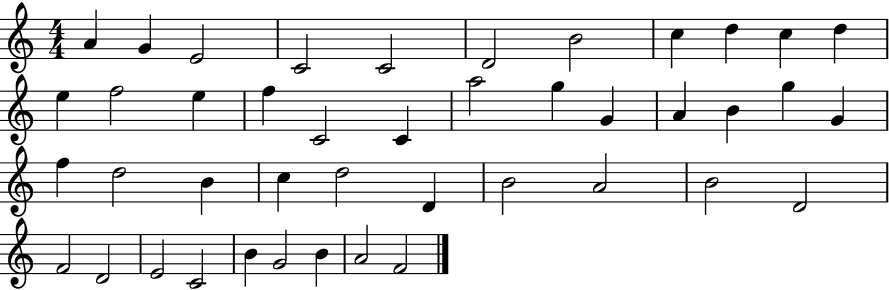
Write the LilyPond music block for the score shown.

{
  \clef treble
  \numericTimeSignature
  \time 4/4
  \key c \major
  a'4 g'4 e'2 | c'2 c'2 | d'2 b'2 | c''4 d''4 c''4 d''4 | \break e''4 f''2 e''4 | f''4 c'2 c'4 | a''2 g''4 g'4 | a'4 b'4 g''4 g'4 | \break f''4 d''2 b'4 | c''4 d''2 d'4 | b'2 a'2 | b'2 d'2 | \break f'2 d'2 | e'2 c'2 | b'4 g'2 b'4 | a'2 f'2 | \break \bar "|."
}